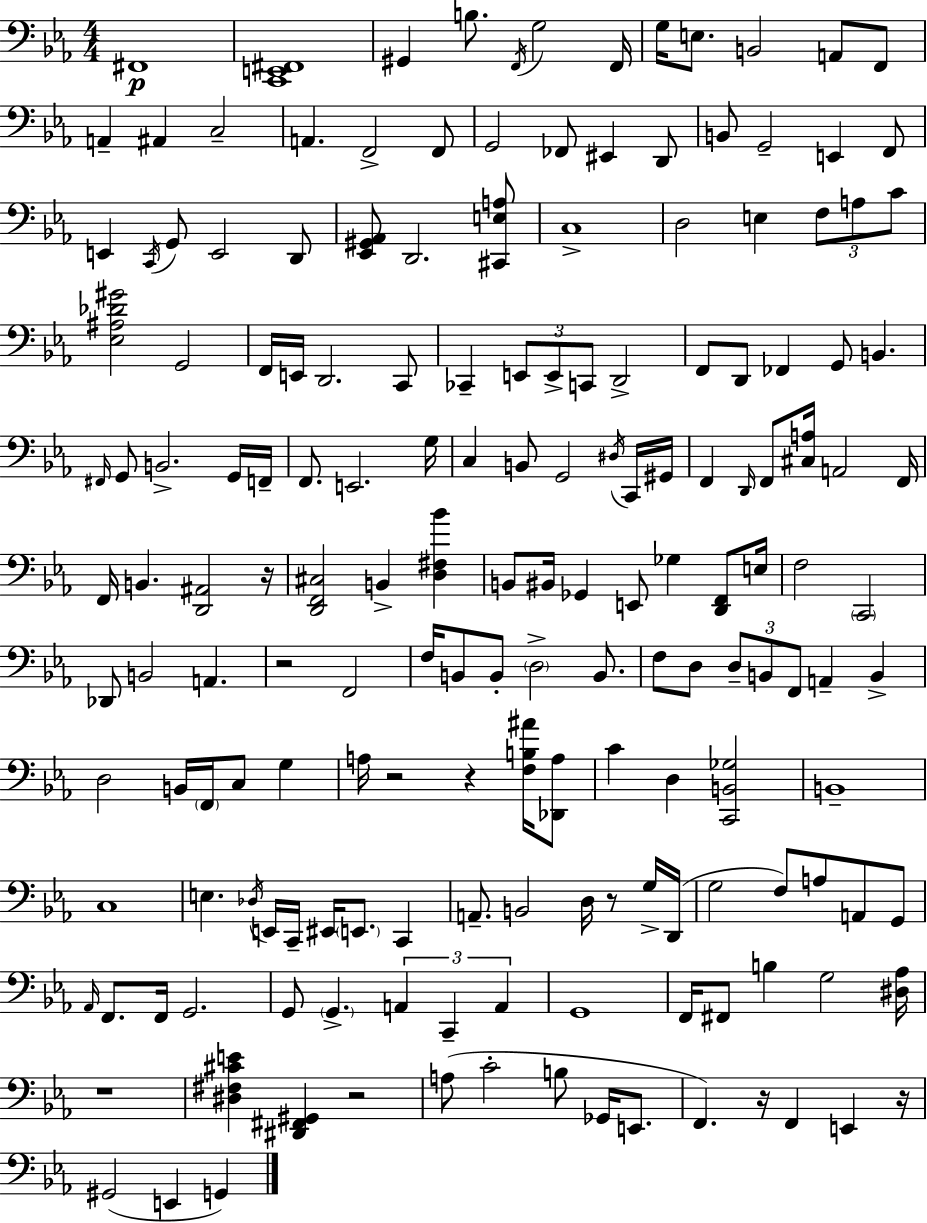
F#2/w [C2,E2,F#2]/w G#2/q B3/e. {F2/s} G3/h F2/s G3/s E3/e. B2/h A2/e F2/e A2/q A#2/q C3/h A2/q. F2/h F2/e G2/h Fb2/e E#2/q D2/e B2/e G2/h E2/q F2/e E2/q {C2/s} G2/e E2/h D2/e [Eb2,G#2,Ab2]/e D2/h. [C#2,E3,A3]/e C3/w D3/h E3/q 3(F3/e A3/e C4/e) [Eb3,A#3,Db4,G#4]/h G2/h F2/s E2/s D2/h. C2/e Cb2/q 3(E2/e E2/e C2/e) D2/h F2/e D2/e Fb2/q G2/e B2/q. {F#2/s} G2/e B2/h. G2/s F2/s F2/e. E2/h. G3/s C3/q B2/e G2/h {D#3/s} C2/s G#2/s F2/q {D2/s} F2/e [C#3,A3]/s A2/h F2/s F2/s B2/q. [D2,A#2]/h R/s [D2,F2,C#3]/h B2/q [D3,F#3,Bb4]/q B2/e B#2/s Gb2/q E2/e Gb3/q [D2,F2]/e E3/s F3/h C2/h Db2/e B2/h A2/q. R/h F2/h F3/s B2/e B2/e D3/h B2/e. F3/e D3/e 3(D3/e B2/e F2/e) A2/q B2/q D3/h B2/s F2/s C3/e G3/q A3/s R/h R/q [F3,B3,A#4]/s [Db2,A3]/e C4/q D3/q [C2,B2,Gb3]/h B2/w C3/w E3/q. {Db3/s} E2/s C2/s E#2/s E2/e. C2/q A2/e. B2/h D3/s R/e G3/s D2/s G3/h F3/e A3/e A2/e G2/e {Ab2/s} F2/e. F2/s G2/h. G2/e G2/q. 3(A2/q C2/q A2/q) G2/w F2/s F#2/e B3/q G3/h [D#3,Ab3]/s R/w [D#3,F#3,C#4,E4]/q [D#2,F#2,G#2]/q R/h A3/e C4/h B3/e Gb2/s E2/e. F2/q. R/s F2/q E2/q R/s G#2/h E2/q G2/q